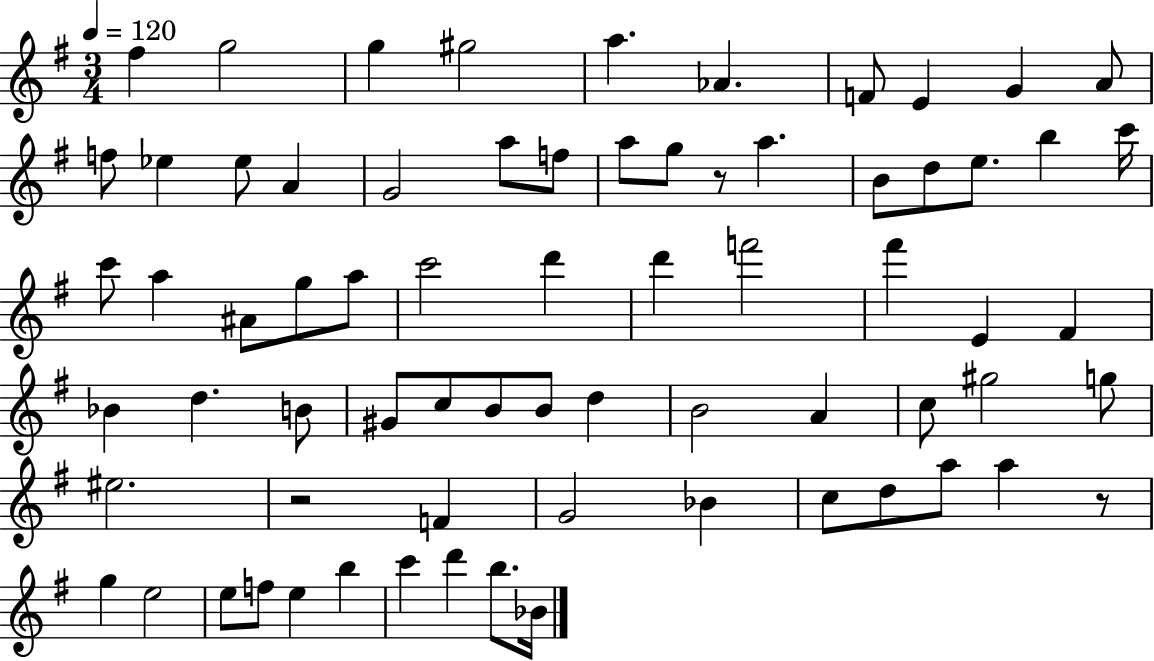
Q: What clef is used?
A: treble